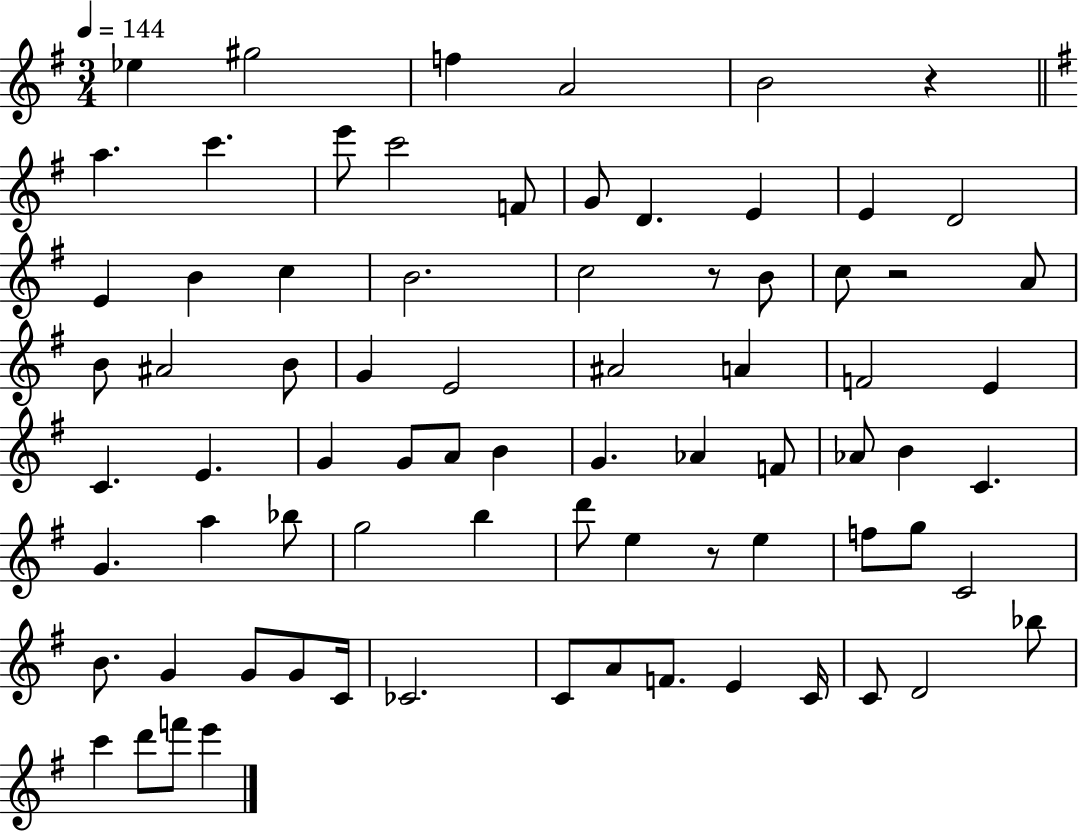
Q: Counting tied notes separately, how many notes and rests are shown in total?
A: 77